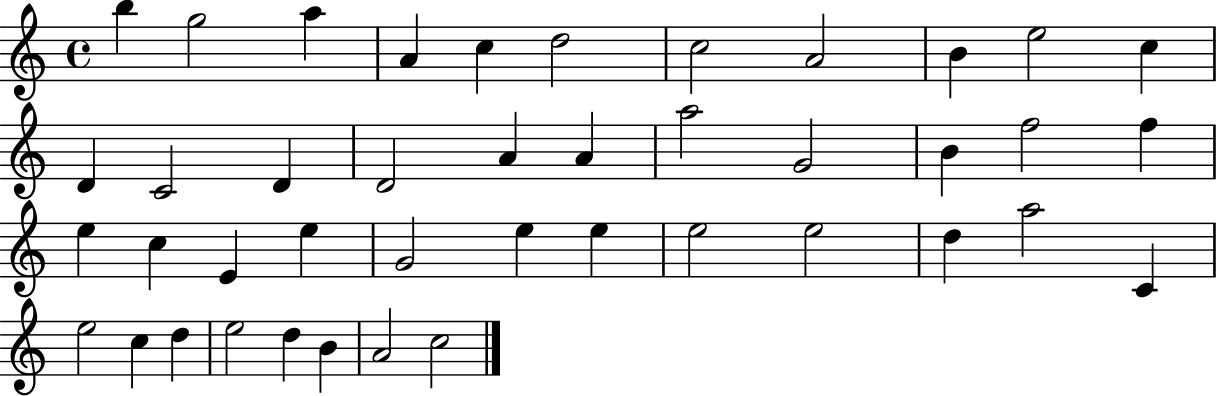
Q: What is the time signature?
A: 4/4